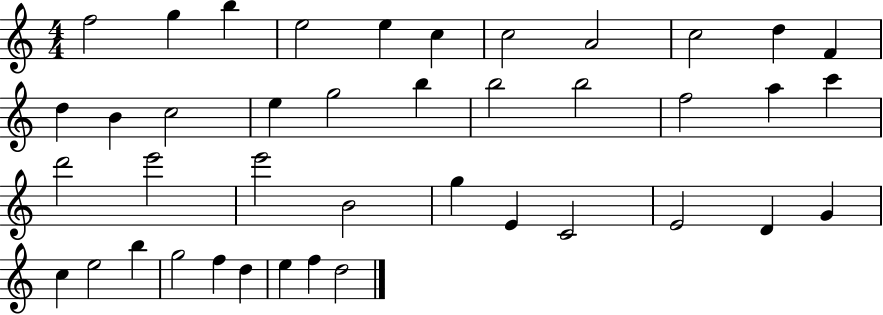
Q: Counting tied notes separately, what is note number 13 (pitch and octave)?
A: B4